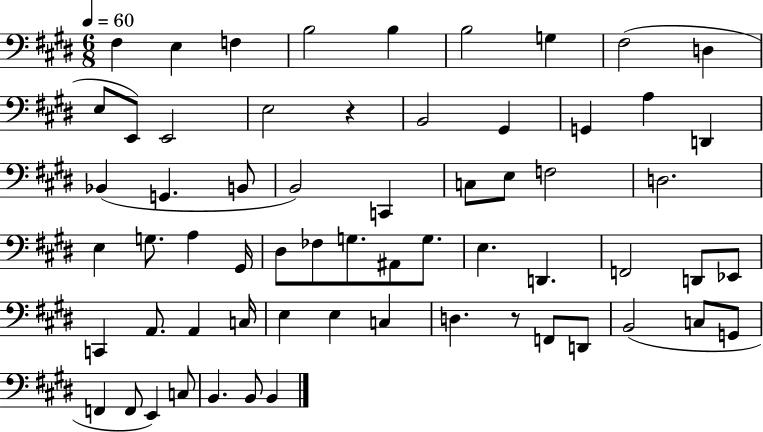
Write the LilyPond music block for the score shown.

{
  \clef bass
  \numericTimeSignature
  \time 6/8
  \key e \major
  \tempo 4 = 60
  fis4 e4 f4 | b2 b4 | b2 g4 | fis2( d4 | \break e8 e,8) e,2 | e2 r4 | b,2 gis,4 | g,4 a4 d,4 | \break bes,4( g,4. b,8 | b,2) c,4 | c8 e8 f2 | d2. | \break e4 g8. a4 gis,16 | dis8 fes8 g8. ais,8 g8. | e4. d,4. | f,2 d,8 ees,8 | \break c,4 a,8. a,4 c16 | e4 e4 c4 | d4. r8 f,8 d,8 | b,2( c8 g,8 | \break f,4 f,8 e,4) c8 | b,4. b,8 b,4 | \bar "|."
}